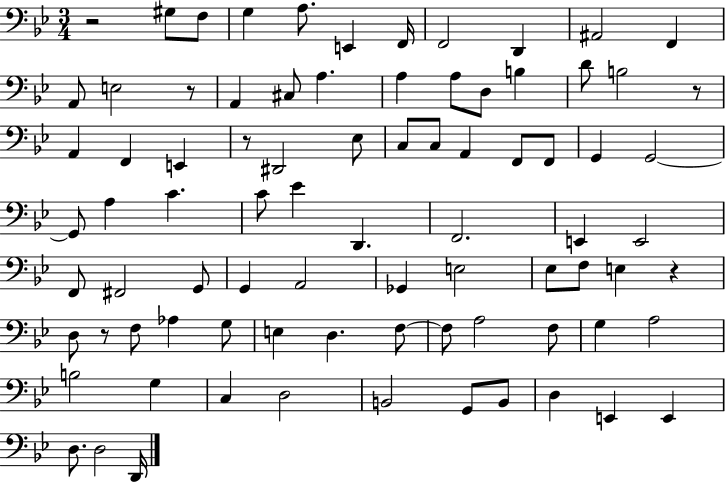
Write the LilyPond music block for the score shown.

{
  \clef bass
  \numericTimeSignature
  \time 3/4
  \key bes \major
  r2 gis8 f8 | g4 a8. e,4 f,16 | f,2 d,4 | ais,2 f,4 | \break a,8 e2 r8 | a,4 cis8 a4. | a4 a8 d8 b4 | d'8 b2 r8 | \break a,4 f,4 e,4 | r8 dis,2 ees8 | c8 c8 a,4 f,8 f,8 | g,4 g,2~ | \break g,8 a4 c'4. | c'8 ees'4 d,4. | f,2. | e,4 e,2 | \break f,8 fis,2 g,8 | g,4 a,2 | ges,4 e2 | ees8 f8 e4 r4 | \break d8 r8 f8 aes4 g8 | e4 d4. f8~ | f8 a2 f8 | g4 a2 | \break b2 g4 | c4 d2 | b,2 g,8 b,8 | d4 e,4 e,4 | \break d8. d2 d,16 | \bar "|."
}